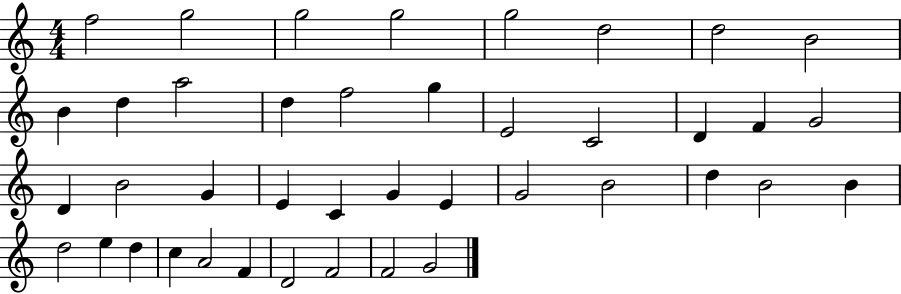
F5/h G5/h G5/h G5/h G5/h D5/h D5/h B4/h B4/q D5/q A5/h D5/q F5/h G5/q E4/h C4/h D4/q F4/q G4/h D4/q B4/h G4/q E4/q C4/q G4/q E4/q G4/h B4/h D5/q B4/h B4/q D5/h E5/q D5/q C5/q A4/h F4/q D4/h F4/h F4/h G4/h